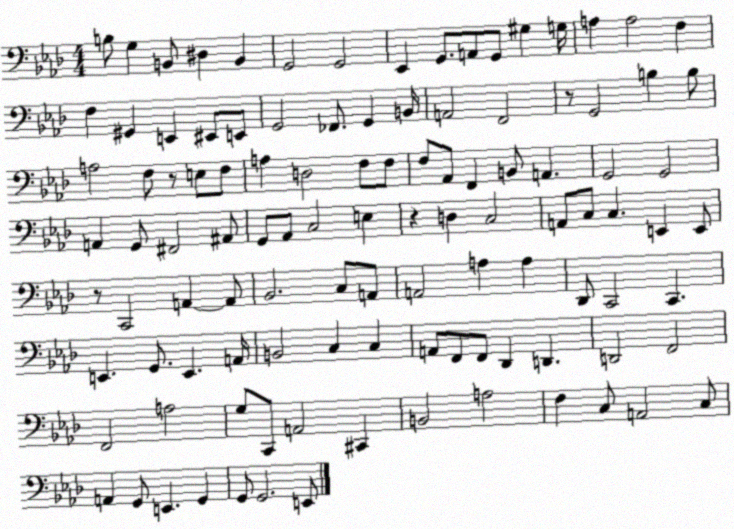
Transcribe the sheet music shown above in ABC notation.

X:1
T:
M:4/4
L:1/8
K:Ab clef=bass
=B, G,2 =B,, ^D,2 =B,,2 | G,,4 G,,4 | E,,2 G,,3/2 =A,, G,, ^G,2 =G,/2 | =A,2 =A,4 F,2 |
F,2 ^G,,2 =E,,2 ^E,, =E,, | G,,4 _F,,3/2 G,,2 =B,,/2 | =A,,4 F,,4 | z G,,4 =B,2 =B, |
=A,4 F, z =E, F, | =A,2 =D,4 F, F, | F, A,, F,,2 =B,, =A,,3 | G,,4 G,,4 |
=A,,2 G,, ^F,,4 ^A,, | G,, A,, C,4 =E,2 | z2 =D,2 C,4 | =A,, C, C,3 =E,,2 =E,, |
z C,,4 =A,,2- =A,, | B,,6 C, =A,, | =A,,4 =A,2 =A,2 | D,, C,,4 C,,3 |
=E,,3 G,,3/2 =E,,3 =A,,/2 | =B,,4 C,2 C,2 | =A,, F,, F,, D,,2 =D,,3 | =D,,4 F,,4 |
F,,4 =A,4 | G, C,, =A,,4 ^C,,2 | =B,,4 =A,4 | F,2 C, =A,,4 C, |
=A,,2 G,, =E,,3 G,,2 | G,, G,,6 =E,, |]